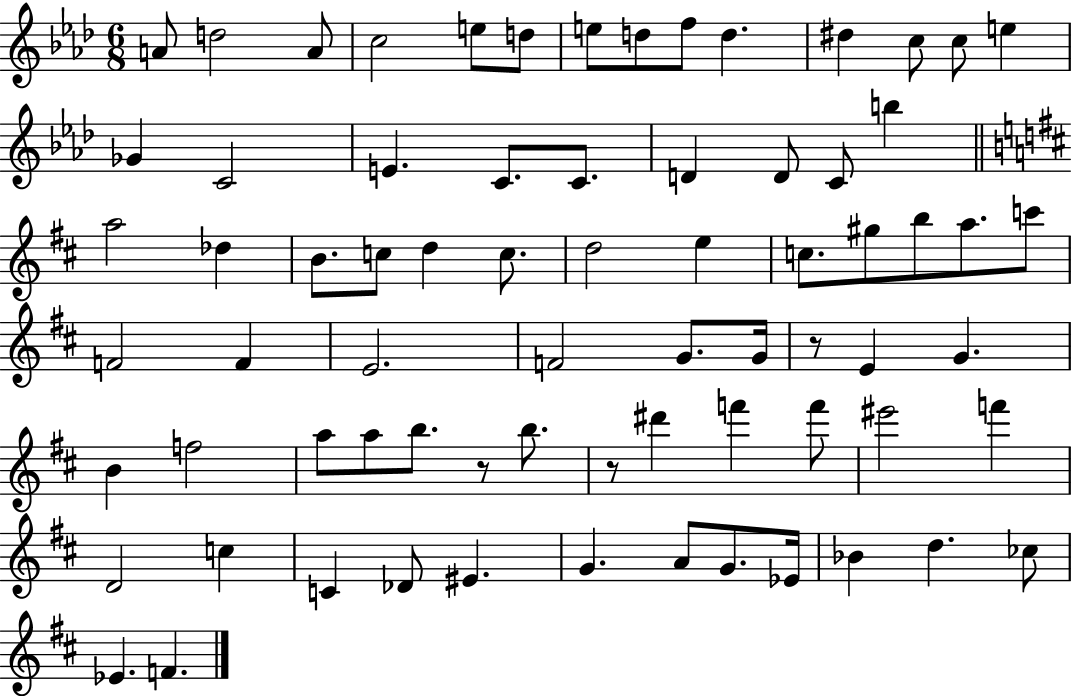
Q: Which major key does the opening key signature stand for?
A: Ab major